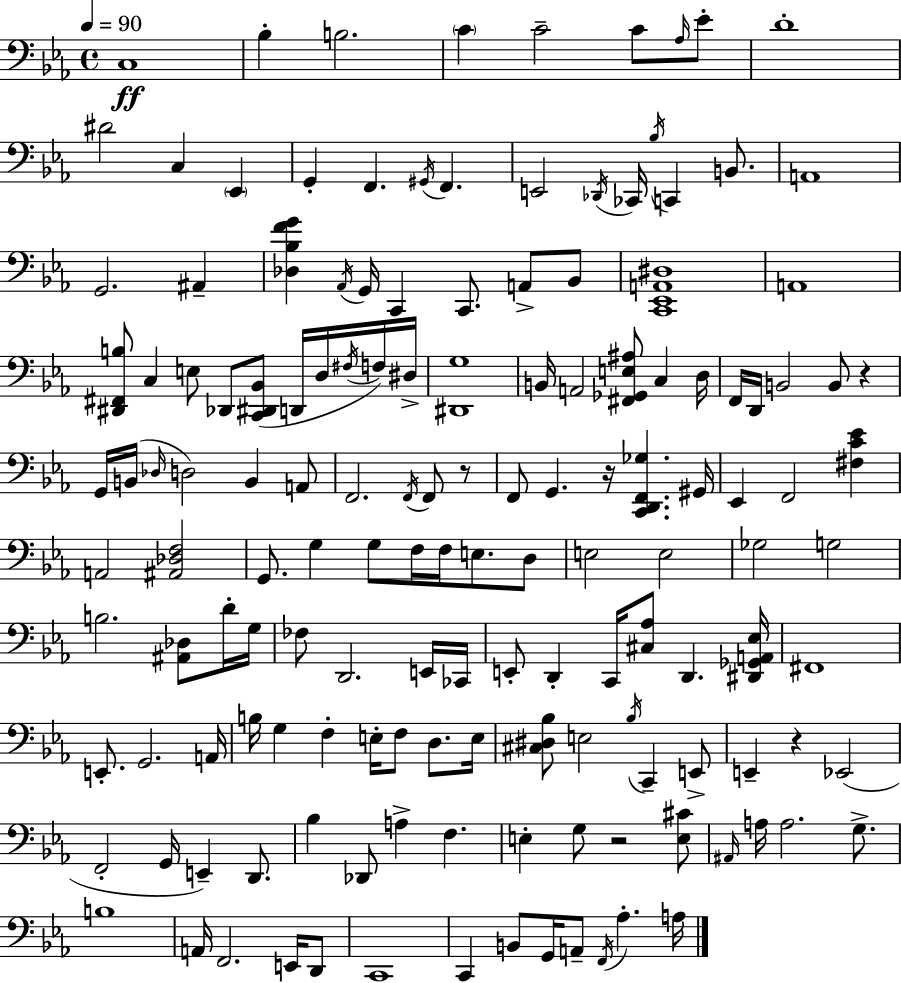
X:1
T:
M:C
L:1/8
Q:1/4=90
K:Eb clef=bass
!ff!C,8 | .B,2 =B,6 | C2 !tenuto!C4 C {A,/2} .E | .D8 |
^D4 C,2 E,,2 | .G,,2 F,,3 {/^G,,/2} F,,3 | =E,,4 {/_D,,/2} _C,,/2 {/B,/2} =C,,2 =B,,3/2 | =A,,8 |
G,,6 !tenuto!^A,,2 | [_D,B,FG]2 {/A,,/2} G,,/2 C,,2 C,,3/2 !accent!=A,, B,, | [C,,E,,=A,,^D,]8 | =A,,8 |
[^D,,^F,,=B,] C,2 =E, _D,, ([C,,^D,,_B,,] =D,,/2 =D,/2 {/^F,/2} =F,/2) !accent!^D,/2 | [^D,,G,]8 | =B,,/2 =A,,4 [^F,,_G,,=E,^A,] C,2 D,/2 | F,,/2 D,,/2 =B,,4 =B,, z2 |
G,,/2 (=B,,/2 {_D,/2} =D,4) =B,,2 =A,, | F,,6 {/F,,/2} F,, z | F,, G,,3 z/2 [C,,D,,F,,_G,]3 ^G,,/2 | E,,2 F,,4 [^F,CE]2 |
=A,,4 [^A,,_D,F,]4 | G,,3/2 G,2 G, F,/2 F,/2 =E,3/2 D, | =E,4 =E,4 | _G,4 =G,4 |
=B,6 [^A,,_D,] .=D/2 G,/2 | _F, D,,6 =E,,/2 _C,,/2 | .=E,, .D,,2 C,,/2 [^C,A,] D,,3 [^D,,_G,,=A,,_E,]/2 | ^F,,8 |
.=E,,3/2 G,,6 =A,,/2 | =B,/2 G,2 .F,2 .=E,/2 F, D,3/2 =E,/2 | [^C,^D,B,] =E,4 {/B,/2} !tenuto!=C,,2 !accent!=E,, | !tenuto!=E,,2 z2 (_E,,4 |
.F,,4 G,,/2 !tenuto!=E,,2) D,,3/2 | B,2 _D,, !accent!=A,2 F,3 | .=E,2 G, z4 [=E,^C] | {^A,,/2} =A,/2 =A,6 !accent!G,3/2 |
=B,8 | =A,,/2 F,,6 =E,,/2 D,, | C,,8 | C,,2 =B,, G,,/2 !tenuto!=A,, {/F,,/2} ._A,3 =A,/2 |]